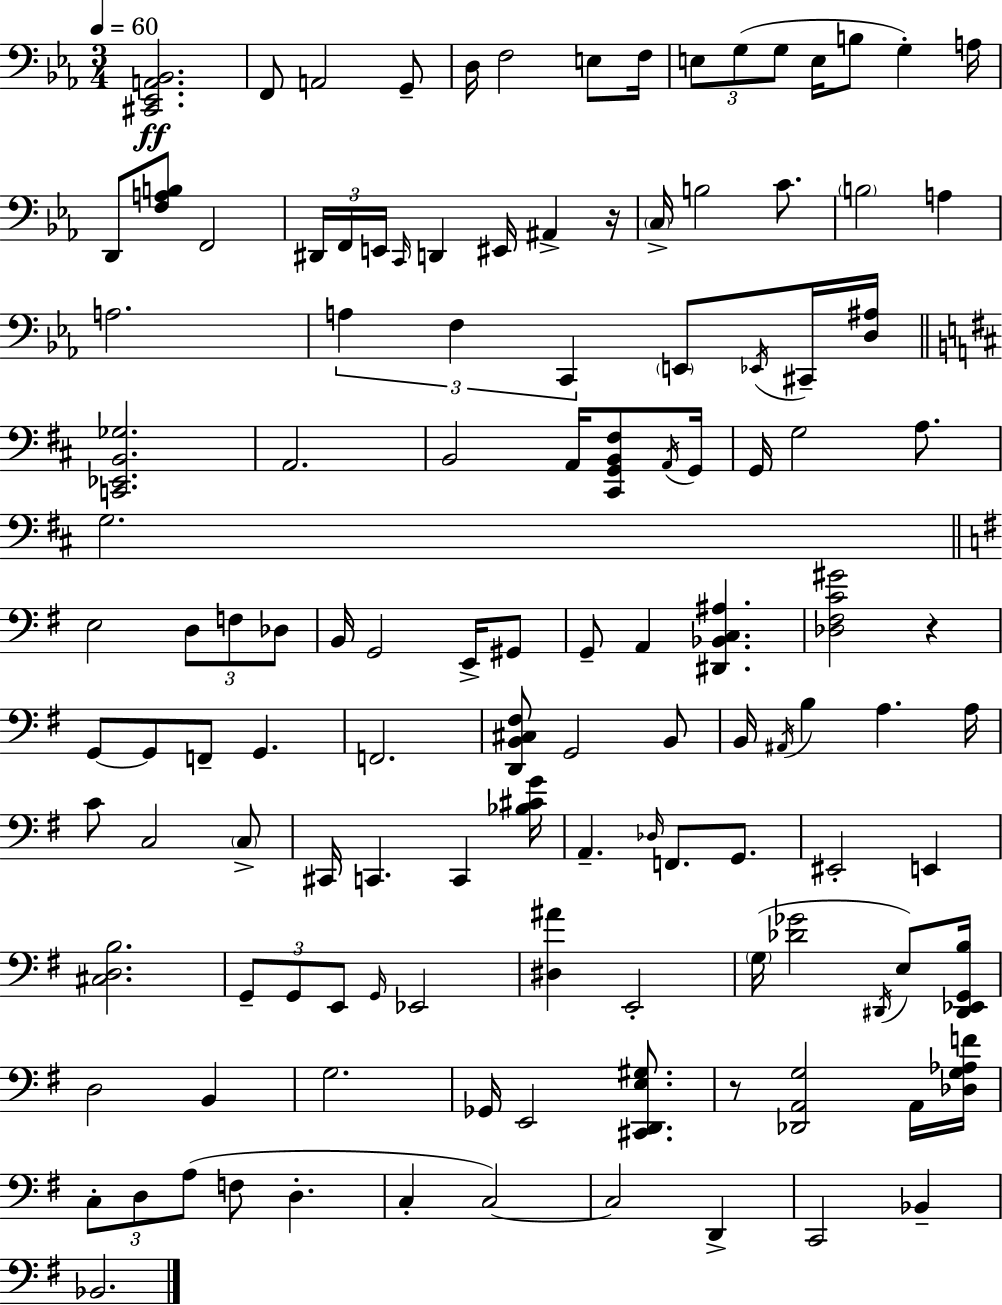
[C#2,Eb2,A2,Bb2]/h. F2/e A2/h G2/e D3/s F3/h E3/e F3/s 3(E3/e G3/e G3/e) E3/s B3/e G3/q A3/s D2/e [F3,A3,B3]/e F2/h 3(D#2/s F2/s E2/s) {C2/s} D2/q E#2/s A#2/q R/s C3/s B3/h C4/e. B3/h A3/q A3/h. 3(A3/q F3/q C2/q) E2/e {Eb2/s} C#2/s [D3,A#3]/s [C2,Eb2,B2,Gb3]/h. A2/h. B2/h A2/s [C#2,G2,B2,F#3]/e {A2/s} G2/s G2/s G3/h A3/e. G3/h. E3/h 3(D3/e F3/e Db3/e) B2/s G2/h E2/s G#2/e G2/e A2/q [D#2,Bb2,C3,A#3]/q. [Db3,F#3,C4,G#4]/h R/q G2/e G2/e F2/e G2/q. F2/h. [D2,B2,C#3,F#3]/e G2/h B2/e B2/s {A#2/s} B3/q A3/q. A3/s C4/e C3/h C3/e C#2/s C2/q. C2/q [Bb3,C#4,G4]/s A2/q. {Db3/s} F2/e. G2/e. E#2/h E2/q [C#3,D3,B3]/h. 3(G2/e G2/e E2/e) {G2/s} Eb2/h [D#3,A#4]/q E2/h G3/s [Db4,Gb4]/h {D#2/s} E3/e [D#2,Eb2,G2,B3]/s D3/h B2/q G3/h. Gb2/s E2/h [C#2,D2,E3,G#3]/e. R/e [Db2,A2,G3]/h A2/s [Db3,G3,Ab3,F4]/s 3(C3/e D3/e A3/e) F3/e D3/q. C3/q C3/h C3/h D2/q C2/h Bb2/q Bb2/h.